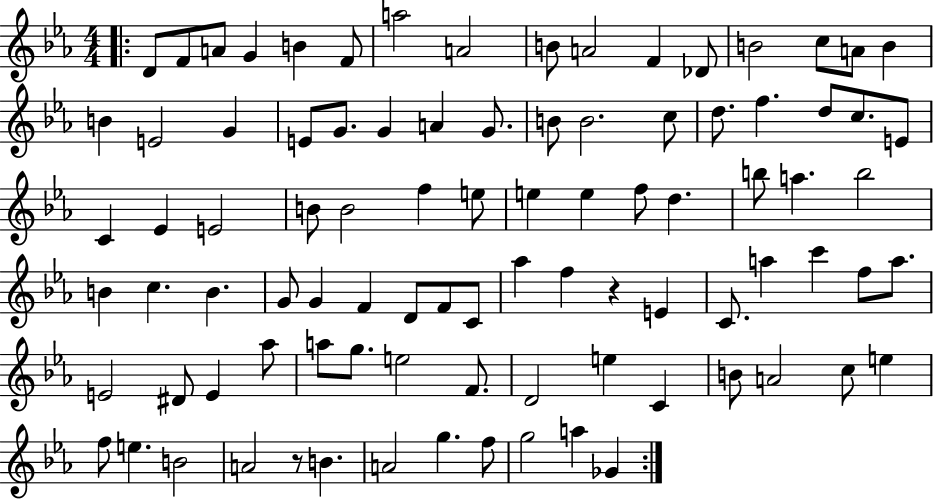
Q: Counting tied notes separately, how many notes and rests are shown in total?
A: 91